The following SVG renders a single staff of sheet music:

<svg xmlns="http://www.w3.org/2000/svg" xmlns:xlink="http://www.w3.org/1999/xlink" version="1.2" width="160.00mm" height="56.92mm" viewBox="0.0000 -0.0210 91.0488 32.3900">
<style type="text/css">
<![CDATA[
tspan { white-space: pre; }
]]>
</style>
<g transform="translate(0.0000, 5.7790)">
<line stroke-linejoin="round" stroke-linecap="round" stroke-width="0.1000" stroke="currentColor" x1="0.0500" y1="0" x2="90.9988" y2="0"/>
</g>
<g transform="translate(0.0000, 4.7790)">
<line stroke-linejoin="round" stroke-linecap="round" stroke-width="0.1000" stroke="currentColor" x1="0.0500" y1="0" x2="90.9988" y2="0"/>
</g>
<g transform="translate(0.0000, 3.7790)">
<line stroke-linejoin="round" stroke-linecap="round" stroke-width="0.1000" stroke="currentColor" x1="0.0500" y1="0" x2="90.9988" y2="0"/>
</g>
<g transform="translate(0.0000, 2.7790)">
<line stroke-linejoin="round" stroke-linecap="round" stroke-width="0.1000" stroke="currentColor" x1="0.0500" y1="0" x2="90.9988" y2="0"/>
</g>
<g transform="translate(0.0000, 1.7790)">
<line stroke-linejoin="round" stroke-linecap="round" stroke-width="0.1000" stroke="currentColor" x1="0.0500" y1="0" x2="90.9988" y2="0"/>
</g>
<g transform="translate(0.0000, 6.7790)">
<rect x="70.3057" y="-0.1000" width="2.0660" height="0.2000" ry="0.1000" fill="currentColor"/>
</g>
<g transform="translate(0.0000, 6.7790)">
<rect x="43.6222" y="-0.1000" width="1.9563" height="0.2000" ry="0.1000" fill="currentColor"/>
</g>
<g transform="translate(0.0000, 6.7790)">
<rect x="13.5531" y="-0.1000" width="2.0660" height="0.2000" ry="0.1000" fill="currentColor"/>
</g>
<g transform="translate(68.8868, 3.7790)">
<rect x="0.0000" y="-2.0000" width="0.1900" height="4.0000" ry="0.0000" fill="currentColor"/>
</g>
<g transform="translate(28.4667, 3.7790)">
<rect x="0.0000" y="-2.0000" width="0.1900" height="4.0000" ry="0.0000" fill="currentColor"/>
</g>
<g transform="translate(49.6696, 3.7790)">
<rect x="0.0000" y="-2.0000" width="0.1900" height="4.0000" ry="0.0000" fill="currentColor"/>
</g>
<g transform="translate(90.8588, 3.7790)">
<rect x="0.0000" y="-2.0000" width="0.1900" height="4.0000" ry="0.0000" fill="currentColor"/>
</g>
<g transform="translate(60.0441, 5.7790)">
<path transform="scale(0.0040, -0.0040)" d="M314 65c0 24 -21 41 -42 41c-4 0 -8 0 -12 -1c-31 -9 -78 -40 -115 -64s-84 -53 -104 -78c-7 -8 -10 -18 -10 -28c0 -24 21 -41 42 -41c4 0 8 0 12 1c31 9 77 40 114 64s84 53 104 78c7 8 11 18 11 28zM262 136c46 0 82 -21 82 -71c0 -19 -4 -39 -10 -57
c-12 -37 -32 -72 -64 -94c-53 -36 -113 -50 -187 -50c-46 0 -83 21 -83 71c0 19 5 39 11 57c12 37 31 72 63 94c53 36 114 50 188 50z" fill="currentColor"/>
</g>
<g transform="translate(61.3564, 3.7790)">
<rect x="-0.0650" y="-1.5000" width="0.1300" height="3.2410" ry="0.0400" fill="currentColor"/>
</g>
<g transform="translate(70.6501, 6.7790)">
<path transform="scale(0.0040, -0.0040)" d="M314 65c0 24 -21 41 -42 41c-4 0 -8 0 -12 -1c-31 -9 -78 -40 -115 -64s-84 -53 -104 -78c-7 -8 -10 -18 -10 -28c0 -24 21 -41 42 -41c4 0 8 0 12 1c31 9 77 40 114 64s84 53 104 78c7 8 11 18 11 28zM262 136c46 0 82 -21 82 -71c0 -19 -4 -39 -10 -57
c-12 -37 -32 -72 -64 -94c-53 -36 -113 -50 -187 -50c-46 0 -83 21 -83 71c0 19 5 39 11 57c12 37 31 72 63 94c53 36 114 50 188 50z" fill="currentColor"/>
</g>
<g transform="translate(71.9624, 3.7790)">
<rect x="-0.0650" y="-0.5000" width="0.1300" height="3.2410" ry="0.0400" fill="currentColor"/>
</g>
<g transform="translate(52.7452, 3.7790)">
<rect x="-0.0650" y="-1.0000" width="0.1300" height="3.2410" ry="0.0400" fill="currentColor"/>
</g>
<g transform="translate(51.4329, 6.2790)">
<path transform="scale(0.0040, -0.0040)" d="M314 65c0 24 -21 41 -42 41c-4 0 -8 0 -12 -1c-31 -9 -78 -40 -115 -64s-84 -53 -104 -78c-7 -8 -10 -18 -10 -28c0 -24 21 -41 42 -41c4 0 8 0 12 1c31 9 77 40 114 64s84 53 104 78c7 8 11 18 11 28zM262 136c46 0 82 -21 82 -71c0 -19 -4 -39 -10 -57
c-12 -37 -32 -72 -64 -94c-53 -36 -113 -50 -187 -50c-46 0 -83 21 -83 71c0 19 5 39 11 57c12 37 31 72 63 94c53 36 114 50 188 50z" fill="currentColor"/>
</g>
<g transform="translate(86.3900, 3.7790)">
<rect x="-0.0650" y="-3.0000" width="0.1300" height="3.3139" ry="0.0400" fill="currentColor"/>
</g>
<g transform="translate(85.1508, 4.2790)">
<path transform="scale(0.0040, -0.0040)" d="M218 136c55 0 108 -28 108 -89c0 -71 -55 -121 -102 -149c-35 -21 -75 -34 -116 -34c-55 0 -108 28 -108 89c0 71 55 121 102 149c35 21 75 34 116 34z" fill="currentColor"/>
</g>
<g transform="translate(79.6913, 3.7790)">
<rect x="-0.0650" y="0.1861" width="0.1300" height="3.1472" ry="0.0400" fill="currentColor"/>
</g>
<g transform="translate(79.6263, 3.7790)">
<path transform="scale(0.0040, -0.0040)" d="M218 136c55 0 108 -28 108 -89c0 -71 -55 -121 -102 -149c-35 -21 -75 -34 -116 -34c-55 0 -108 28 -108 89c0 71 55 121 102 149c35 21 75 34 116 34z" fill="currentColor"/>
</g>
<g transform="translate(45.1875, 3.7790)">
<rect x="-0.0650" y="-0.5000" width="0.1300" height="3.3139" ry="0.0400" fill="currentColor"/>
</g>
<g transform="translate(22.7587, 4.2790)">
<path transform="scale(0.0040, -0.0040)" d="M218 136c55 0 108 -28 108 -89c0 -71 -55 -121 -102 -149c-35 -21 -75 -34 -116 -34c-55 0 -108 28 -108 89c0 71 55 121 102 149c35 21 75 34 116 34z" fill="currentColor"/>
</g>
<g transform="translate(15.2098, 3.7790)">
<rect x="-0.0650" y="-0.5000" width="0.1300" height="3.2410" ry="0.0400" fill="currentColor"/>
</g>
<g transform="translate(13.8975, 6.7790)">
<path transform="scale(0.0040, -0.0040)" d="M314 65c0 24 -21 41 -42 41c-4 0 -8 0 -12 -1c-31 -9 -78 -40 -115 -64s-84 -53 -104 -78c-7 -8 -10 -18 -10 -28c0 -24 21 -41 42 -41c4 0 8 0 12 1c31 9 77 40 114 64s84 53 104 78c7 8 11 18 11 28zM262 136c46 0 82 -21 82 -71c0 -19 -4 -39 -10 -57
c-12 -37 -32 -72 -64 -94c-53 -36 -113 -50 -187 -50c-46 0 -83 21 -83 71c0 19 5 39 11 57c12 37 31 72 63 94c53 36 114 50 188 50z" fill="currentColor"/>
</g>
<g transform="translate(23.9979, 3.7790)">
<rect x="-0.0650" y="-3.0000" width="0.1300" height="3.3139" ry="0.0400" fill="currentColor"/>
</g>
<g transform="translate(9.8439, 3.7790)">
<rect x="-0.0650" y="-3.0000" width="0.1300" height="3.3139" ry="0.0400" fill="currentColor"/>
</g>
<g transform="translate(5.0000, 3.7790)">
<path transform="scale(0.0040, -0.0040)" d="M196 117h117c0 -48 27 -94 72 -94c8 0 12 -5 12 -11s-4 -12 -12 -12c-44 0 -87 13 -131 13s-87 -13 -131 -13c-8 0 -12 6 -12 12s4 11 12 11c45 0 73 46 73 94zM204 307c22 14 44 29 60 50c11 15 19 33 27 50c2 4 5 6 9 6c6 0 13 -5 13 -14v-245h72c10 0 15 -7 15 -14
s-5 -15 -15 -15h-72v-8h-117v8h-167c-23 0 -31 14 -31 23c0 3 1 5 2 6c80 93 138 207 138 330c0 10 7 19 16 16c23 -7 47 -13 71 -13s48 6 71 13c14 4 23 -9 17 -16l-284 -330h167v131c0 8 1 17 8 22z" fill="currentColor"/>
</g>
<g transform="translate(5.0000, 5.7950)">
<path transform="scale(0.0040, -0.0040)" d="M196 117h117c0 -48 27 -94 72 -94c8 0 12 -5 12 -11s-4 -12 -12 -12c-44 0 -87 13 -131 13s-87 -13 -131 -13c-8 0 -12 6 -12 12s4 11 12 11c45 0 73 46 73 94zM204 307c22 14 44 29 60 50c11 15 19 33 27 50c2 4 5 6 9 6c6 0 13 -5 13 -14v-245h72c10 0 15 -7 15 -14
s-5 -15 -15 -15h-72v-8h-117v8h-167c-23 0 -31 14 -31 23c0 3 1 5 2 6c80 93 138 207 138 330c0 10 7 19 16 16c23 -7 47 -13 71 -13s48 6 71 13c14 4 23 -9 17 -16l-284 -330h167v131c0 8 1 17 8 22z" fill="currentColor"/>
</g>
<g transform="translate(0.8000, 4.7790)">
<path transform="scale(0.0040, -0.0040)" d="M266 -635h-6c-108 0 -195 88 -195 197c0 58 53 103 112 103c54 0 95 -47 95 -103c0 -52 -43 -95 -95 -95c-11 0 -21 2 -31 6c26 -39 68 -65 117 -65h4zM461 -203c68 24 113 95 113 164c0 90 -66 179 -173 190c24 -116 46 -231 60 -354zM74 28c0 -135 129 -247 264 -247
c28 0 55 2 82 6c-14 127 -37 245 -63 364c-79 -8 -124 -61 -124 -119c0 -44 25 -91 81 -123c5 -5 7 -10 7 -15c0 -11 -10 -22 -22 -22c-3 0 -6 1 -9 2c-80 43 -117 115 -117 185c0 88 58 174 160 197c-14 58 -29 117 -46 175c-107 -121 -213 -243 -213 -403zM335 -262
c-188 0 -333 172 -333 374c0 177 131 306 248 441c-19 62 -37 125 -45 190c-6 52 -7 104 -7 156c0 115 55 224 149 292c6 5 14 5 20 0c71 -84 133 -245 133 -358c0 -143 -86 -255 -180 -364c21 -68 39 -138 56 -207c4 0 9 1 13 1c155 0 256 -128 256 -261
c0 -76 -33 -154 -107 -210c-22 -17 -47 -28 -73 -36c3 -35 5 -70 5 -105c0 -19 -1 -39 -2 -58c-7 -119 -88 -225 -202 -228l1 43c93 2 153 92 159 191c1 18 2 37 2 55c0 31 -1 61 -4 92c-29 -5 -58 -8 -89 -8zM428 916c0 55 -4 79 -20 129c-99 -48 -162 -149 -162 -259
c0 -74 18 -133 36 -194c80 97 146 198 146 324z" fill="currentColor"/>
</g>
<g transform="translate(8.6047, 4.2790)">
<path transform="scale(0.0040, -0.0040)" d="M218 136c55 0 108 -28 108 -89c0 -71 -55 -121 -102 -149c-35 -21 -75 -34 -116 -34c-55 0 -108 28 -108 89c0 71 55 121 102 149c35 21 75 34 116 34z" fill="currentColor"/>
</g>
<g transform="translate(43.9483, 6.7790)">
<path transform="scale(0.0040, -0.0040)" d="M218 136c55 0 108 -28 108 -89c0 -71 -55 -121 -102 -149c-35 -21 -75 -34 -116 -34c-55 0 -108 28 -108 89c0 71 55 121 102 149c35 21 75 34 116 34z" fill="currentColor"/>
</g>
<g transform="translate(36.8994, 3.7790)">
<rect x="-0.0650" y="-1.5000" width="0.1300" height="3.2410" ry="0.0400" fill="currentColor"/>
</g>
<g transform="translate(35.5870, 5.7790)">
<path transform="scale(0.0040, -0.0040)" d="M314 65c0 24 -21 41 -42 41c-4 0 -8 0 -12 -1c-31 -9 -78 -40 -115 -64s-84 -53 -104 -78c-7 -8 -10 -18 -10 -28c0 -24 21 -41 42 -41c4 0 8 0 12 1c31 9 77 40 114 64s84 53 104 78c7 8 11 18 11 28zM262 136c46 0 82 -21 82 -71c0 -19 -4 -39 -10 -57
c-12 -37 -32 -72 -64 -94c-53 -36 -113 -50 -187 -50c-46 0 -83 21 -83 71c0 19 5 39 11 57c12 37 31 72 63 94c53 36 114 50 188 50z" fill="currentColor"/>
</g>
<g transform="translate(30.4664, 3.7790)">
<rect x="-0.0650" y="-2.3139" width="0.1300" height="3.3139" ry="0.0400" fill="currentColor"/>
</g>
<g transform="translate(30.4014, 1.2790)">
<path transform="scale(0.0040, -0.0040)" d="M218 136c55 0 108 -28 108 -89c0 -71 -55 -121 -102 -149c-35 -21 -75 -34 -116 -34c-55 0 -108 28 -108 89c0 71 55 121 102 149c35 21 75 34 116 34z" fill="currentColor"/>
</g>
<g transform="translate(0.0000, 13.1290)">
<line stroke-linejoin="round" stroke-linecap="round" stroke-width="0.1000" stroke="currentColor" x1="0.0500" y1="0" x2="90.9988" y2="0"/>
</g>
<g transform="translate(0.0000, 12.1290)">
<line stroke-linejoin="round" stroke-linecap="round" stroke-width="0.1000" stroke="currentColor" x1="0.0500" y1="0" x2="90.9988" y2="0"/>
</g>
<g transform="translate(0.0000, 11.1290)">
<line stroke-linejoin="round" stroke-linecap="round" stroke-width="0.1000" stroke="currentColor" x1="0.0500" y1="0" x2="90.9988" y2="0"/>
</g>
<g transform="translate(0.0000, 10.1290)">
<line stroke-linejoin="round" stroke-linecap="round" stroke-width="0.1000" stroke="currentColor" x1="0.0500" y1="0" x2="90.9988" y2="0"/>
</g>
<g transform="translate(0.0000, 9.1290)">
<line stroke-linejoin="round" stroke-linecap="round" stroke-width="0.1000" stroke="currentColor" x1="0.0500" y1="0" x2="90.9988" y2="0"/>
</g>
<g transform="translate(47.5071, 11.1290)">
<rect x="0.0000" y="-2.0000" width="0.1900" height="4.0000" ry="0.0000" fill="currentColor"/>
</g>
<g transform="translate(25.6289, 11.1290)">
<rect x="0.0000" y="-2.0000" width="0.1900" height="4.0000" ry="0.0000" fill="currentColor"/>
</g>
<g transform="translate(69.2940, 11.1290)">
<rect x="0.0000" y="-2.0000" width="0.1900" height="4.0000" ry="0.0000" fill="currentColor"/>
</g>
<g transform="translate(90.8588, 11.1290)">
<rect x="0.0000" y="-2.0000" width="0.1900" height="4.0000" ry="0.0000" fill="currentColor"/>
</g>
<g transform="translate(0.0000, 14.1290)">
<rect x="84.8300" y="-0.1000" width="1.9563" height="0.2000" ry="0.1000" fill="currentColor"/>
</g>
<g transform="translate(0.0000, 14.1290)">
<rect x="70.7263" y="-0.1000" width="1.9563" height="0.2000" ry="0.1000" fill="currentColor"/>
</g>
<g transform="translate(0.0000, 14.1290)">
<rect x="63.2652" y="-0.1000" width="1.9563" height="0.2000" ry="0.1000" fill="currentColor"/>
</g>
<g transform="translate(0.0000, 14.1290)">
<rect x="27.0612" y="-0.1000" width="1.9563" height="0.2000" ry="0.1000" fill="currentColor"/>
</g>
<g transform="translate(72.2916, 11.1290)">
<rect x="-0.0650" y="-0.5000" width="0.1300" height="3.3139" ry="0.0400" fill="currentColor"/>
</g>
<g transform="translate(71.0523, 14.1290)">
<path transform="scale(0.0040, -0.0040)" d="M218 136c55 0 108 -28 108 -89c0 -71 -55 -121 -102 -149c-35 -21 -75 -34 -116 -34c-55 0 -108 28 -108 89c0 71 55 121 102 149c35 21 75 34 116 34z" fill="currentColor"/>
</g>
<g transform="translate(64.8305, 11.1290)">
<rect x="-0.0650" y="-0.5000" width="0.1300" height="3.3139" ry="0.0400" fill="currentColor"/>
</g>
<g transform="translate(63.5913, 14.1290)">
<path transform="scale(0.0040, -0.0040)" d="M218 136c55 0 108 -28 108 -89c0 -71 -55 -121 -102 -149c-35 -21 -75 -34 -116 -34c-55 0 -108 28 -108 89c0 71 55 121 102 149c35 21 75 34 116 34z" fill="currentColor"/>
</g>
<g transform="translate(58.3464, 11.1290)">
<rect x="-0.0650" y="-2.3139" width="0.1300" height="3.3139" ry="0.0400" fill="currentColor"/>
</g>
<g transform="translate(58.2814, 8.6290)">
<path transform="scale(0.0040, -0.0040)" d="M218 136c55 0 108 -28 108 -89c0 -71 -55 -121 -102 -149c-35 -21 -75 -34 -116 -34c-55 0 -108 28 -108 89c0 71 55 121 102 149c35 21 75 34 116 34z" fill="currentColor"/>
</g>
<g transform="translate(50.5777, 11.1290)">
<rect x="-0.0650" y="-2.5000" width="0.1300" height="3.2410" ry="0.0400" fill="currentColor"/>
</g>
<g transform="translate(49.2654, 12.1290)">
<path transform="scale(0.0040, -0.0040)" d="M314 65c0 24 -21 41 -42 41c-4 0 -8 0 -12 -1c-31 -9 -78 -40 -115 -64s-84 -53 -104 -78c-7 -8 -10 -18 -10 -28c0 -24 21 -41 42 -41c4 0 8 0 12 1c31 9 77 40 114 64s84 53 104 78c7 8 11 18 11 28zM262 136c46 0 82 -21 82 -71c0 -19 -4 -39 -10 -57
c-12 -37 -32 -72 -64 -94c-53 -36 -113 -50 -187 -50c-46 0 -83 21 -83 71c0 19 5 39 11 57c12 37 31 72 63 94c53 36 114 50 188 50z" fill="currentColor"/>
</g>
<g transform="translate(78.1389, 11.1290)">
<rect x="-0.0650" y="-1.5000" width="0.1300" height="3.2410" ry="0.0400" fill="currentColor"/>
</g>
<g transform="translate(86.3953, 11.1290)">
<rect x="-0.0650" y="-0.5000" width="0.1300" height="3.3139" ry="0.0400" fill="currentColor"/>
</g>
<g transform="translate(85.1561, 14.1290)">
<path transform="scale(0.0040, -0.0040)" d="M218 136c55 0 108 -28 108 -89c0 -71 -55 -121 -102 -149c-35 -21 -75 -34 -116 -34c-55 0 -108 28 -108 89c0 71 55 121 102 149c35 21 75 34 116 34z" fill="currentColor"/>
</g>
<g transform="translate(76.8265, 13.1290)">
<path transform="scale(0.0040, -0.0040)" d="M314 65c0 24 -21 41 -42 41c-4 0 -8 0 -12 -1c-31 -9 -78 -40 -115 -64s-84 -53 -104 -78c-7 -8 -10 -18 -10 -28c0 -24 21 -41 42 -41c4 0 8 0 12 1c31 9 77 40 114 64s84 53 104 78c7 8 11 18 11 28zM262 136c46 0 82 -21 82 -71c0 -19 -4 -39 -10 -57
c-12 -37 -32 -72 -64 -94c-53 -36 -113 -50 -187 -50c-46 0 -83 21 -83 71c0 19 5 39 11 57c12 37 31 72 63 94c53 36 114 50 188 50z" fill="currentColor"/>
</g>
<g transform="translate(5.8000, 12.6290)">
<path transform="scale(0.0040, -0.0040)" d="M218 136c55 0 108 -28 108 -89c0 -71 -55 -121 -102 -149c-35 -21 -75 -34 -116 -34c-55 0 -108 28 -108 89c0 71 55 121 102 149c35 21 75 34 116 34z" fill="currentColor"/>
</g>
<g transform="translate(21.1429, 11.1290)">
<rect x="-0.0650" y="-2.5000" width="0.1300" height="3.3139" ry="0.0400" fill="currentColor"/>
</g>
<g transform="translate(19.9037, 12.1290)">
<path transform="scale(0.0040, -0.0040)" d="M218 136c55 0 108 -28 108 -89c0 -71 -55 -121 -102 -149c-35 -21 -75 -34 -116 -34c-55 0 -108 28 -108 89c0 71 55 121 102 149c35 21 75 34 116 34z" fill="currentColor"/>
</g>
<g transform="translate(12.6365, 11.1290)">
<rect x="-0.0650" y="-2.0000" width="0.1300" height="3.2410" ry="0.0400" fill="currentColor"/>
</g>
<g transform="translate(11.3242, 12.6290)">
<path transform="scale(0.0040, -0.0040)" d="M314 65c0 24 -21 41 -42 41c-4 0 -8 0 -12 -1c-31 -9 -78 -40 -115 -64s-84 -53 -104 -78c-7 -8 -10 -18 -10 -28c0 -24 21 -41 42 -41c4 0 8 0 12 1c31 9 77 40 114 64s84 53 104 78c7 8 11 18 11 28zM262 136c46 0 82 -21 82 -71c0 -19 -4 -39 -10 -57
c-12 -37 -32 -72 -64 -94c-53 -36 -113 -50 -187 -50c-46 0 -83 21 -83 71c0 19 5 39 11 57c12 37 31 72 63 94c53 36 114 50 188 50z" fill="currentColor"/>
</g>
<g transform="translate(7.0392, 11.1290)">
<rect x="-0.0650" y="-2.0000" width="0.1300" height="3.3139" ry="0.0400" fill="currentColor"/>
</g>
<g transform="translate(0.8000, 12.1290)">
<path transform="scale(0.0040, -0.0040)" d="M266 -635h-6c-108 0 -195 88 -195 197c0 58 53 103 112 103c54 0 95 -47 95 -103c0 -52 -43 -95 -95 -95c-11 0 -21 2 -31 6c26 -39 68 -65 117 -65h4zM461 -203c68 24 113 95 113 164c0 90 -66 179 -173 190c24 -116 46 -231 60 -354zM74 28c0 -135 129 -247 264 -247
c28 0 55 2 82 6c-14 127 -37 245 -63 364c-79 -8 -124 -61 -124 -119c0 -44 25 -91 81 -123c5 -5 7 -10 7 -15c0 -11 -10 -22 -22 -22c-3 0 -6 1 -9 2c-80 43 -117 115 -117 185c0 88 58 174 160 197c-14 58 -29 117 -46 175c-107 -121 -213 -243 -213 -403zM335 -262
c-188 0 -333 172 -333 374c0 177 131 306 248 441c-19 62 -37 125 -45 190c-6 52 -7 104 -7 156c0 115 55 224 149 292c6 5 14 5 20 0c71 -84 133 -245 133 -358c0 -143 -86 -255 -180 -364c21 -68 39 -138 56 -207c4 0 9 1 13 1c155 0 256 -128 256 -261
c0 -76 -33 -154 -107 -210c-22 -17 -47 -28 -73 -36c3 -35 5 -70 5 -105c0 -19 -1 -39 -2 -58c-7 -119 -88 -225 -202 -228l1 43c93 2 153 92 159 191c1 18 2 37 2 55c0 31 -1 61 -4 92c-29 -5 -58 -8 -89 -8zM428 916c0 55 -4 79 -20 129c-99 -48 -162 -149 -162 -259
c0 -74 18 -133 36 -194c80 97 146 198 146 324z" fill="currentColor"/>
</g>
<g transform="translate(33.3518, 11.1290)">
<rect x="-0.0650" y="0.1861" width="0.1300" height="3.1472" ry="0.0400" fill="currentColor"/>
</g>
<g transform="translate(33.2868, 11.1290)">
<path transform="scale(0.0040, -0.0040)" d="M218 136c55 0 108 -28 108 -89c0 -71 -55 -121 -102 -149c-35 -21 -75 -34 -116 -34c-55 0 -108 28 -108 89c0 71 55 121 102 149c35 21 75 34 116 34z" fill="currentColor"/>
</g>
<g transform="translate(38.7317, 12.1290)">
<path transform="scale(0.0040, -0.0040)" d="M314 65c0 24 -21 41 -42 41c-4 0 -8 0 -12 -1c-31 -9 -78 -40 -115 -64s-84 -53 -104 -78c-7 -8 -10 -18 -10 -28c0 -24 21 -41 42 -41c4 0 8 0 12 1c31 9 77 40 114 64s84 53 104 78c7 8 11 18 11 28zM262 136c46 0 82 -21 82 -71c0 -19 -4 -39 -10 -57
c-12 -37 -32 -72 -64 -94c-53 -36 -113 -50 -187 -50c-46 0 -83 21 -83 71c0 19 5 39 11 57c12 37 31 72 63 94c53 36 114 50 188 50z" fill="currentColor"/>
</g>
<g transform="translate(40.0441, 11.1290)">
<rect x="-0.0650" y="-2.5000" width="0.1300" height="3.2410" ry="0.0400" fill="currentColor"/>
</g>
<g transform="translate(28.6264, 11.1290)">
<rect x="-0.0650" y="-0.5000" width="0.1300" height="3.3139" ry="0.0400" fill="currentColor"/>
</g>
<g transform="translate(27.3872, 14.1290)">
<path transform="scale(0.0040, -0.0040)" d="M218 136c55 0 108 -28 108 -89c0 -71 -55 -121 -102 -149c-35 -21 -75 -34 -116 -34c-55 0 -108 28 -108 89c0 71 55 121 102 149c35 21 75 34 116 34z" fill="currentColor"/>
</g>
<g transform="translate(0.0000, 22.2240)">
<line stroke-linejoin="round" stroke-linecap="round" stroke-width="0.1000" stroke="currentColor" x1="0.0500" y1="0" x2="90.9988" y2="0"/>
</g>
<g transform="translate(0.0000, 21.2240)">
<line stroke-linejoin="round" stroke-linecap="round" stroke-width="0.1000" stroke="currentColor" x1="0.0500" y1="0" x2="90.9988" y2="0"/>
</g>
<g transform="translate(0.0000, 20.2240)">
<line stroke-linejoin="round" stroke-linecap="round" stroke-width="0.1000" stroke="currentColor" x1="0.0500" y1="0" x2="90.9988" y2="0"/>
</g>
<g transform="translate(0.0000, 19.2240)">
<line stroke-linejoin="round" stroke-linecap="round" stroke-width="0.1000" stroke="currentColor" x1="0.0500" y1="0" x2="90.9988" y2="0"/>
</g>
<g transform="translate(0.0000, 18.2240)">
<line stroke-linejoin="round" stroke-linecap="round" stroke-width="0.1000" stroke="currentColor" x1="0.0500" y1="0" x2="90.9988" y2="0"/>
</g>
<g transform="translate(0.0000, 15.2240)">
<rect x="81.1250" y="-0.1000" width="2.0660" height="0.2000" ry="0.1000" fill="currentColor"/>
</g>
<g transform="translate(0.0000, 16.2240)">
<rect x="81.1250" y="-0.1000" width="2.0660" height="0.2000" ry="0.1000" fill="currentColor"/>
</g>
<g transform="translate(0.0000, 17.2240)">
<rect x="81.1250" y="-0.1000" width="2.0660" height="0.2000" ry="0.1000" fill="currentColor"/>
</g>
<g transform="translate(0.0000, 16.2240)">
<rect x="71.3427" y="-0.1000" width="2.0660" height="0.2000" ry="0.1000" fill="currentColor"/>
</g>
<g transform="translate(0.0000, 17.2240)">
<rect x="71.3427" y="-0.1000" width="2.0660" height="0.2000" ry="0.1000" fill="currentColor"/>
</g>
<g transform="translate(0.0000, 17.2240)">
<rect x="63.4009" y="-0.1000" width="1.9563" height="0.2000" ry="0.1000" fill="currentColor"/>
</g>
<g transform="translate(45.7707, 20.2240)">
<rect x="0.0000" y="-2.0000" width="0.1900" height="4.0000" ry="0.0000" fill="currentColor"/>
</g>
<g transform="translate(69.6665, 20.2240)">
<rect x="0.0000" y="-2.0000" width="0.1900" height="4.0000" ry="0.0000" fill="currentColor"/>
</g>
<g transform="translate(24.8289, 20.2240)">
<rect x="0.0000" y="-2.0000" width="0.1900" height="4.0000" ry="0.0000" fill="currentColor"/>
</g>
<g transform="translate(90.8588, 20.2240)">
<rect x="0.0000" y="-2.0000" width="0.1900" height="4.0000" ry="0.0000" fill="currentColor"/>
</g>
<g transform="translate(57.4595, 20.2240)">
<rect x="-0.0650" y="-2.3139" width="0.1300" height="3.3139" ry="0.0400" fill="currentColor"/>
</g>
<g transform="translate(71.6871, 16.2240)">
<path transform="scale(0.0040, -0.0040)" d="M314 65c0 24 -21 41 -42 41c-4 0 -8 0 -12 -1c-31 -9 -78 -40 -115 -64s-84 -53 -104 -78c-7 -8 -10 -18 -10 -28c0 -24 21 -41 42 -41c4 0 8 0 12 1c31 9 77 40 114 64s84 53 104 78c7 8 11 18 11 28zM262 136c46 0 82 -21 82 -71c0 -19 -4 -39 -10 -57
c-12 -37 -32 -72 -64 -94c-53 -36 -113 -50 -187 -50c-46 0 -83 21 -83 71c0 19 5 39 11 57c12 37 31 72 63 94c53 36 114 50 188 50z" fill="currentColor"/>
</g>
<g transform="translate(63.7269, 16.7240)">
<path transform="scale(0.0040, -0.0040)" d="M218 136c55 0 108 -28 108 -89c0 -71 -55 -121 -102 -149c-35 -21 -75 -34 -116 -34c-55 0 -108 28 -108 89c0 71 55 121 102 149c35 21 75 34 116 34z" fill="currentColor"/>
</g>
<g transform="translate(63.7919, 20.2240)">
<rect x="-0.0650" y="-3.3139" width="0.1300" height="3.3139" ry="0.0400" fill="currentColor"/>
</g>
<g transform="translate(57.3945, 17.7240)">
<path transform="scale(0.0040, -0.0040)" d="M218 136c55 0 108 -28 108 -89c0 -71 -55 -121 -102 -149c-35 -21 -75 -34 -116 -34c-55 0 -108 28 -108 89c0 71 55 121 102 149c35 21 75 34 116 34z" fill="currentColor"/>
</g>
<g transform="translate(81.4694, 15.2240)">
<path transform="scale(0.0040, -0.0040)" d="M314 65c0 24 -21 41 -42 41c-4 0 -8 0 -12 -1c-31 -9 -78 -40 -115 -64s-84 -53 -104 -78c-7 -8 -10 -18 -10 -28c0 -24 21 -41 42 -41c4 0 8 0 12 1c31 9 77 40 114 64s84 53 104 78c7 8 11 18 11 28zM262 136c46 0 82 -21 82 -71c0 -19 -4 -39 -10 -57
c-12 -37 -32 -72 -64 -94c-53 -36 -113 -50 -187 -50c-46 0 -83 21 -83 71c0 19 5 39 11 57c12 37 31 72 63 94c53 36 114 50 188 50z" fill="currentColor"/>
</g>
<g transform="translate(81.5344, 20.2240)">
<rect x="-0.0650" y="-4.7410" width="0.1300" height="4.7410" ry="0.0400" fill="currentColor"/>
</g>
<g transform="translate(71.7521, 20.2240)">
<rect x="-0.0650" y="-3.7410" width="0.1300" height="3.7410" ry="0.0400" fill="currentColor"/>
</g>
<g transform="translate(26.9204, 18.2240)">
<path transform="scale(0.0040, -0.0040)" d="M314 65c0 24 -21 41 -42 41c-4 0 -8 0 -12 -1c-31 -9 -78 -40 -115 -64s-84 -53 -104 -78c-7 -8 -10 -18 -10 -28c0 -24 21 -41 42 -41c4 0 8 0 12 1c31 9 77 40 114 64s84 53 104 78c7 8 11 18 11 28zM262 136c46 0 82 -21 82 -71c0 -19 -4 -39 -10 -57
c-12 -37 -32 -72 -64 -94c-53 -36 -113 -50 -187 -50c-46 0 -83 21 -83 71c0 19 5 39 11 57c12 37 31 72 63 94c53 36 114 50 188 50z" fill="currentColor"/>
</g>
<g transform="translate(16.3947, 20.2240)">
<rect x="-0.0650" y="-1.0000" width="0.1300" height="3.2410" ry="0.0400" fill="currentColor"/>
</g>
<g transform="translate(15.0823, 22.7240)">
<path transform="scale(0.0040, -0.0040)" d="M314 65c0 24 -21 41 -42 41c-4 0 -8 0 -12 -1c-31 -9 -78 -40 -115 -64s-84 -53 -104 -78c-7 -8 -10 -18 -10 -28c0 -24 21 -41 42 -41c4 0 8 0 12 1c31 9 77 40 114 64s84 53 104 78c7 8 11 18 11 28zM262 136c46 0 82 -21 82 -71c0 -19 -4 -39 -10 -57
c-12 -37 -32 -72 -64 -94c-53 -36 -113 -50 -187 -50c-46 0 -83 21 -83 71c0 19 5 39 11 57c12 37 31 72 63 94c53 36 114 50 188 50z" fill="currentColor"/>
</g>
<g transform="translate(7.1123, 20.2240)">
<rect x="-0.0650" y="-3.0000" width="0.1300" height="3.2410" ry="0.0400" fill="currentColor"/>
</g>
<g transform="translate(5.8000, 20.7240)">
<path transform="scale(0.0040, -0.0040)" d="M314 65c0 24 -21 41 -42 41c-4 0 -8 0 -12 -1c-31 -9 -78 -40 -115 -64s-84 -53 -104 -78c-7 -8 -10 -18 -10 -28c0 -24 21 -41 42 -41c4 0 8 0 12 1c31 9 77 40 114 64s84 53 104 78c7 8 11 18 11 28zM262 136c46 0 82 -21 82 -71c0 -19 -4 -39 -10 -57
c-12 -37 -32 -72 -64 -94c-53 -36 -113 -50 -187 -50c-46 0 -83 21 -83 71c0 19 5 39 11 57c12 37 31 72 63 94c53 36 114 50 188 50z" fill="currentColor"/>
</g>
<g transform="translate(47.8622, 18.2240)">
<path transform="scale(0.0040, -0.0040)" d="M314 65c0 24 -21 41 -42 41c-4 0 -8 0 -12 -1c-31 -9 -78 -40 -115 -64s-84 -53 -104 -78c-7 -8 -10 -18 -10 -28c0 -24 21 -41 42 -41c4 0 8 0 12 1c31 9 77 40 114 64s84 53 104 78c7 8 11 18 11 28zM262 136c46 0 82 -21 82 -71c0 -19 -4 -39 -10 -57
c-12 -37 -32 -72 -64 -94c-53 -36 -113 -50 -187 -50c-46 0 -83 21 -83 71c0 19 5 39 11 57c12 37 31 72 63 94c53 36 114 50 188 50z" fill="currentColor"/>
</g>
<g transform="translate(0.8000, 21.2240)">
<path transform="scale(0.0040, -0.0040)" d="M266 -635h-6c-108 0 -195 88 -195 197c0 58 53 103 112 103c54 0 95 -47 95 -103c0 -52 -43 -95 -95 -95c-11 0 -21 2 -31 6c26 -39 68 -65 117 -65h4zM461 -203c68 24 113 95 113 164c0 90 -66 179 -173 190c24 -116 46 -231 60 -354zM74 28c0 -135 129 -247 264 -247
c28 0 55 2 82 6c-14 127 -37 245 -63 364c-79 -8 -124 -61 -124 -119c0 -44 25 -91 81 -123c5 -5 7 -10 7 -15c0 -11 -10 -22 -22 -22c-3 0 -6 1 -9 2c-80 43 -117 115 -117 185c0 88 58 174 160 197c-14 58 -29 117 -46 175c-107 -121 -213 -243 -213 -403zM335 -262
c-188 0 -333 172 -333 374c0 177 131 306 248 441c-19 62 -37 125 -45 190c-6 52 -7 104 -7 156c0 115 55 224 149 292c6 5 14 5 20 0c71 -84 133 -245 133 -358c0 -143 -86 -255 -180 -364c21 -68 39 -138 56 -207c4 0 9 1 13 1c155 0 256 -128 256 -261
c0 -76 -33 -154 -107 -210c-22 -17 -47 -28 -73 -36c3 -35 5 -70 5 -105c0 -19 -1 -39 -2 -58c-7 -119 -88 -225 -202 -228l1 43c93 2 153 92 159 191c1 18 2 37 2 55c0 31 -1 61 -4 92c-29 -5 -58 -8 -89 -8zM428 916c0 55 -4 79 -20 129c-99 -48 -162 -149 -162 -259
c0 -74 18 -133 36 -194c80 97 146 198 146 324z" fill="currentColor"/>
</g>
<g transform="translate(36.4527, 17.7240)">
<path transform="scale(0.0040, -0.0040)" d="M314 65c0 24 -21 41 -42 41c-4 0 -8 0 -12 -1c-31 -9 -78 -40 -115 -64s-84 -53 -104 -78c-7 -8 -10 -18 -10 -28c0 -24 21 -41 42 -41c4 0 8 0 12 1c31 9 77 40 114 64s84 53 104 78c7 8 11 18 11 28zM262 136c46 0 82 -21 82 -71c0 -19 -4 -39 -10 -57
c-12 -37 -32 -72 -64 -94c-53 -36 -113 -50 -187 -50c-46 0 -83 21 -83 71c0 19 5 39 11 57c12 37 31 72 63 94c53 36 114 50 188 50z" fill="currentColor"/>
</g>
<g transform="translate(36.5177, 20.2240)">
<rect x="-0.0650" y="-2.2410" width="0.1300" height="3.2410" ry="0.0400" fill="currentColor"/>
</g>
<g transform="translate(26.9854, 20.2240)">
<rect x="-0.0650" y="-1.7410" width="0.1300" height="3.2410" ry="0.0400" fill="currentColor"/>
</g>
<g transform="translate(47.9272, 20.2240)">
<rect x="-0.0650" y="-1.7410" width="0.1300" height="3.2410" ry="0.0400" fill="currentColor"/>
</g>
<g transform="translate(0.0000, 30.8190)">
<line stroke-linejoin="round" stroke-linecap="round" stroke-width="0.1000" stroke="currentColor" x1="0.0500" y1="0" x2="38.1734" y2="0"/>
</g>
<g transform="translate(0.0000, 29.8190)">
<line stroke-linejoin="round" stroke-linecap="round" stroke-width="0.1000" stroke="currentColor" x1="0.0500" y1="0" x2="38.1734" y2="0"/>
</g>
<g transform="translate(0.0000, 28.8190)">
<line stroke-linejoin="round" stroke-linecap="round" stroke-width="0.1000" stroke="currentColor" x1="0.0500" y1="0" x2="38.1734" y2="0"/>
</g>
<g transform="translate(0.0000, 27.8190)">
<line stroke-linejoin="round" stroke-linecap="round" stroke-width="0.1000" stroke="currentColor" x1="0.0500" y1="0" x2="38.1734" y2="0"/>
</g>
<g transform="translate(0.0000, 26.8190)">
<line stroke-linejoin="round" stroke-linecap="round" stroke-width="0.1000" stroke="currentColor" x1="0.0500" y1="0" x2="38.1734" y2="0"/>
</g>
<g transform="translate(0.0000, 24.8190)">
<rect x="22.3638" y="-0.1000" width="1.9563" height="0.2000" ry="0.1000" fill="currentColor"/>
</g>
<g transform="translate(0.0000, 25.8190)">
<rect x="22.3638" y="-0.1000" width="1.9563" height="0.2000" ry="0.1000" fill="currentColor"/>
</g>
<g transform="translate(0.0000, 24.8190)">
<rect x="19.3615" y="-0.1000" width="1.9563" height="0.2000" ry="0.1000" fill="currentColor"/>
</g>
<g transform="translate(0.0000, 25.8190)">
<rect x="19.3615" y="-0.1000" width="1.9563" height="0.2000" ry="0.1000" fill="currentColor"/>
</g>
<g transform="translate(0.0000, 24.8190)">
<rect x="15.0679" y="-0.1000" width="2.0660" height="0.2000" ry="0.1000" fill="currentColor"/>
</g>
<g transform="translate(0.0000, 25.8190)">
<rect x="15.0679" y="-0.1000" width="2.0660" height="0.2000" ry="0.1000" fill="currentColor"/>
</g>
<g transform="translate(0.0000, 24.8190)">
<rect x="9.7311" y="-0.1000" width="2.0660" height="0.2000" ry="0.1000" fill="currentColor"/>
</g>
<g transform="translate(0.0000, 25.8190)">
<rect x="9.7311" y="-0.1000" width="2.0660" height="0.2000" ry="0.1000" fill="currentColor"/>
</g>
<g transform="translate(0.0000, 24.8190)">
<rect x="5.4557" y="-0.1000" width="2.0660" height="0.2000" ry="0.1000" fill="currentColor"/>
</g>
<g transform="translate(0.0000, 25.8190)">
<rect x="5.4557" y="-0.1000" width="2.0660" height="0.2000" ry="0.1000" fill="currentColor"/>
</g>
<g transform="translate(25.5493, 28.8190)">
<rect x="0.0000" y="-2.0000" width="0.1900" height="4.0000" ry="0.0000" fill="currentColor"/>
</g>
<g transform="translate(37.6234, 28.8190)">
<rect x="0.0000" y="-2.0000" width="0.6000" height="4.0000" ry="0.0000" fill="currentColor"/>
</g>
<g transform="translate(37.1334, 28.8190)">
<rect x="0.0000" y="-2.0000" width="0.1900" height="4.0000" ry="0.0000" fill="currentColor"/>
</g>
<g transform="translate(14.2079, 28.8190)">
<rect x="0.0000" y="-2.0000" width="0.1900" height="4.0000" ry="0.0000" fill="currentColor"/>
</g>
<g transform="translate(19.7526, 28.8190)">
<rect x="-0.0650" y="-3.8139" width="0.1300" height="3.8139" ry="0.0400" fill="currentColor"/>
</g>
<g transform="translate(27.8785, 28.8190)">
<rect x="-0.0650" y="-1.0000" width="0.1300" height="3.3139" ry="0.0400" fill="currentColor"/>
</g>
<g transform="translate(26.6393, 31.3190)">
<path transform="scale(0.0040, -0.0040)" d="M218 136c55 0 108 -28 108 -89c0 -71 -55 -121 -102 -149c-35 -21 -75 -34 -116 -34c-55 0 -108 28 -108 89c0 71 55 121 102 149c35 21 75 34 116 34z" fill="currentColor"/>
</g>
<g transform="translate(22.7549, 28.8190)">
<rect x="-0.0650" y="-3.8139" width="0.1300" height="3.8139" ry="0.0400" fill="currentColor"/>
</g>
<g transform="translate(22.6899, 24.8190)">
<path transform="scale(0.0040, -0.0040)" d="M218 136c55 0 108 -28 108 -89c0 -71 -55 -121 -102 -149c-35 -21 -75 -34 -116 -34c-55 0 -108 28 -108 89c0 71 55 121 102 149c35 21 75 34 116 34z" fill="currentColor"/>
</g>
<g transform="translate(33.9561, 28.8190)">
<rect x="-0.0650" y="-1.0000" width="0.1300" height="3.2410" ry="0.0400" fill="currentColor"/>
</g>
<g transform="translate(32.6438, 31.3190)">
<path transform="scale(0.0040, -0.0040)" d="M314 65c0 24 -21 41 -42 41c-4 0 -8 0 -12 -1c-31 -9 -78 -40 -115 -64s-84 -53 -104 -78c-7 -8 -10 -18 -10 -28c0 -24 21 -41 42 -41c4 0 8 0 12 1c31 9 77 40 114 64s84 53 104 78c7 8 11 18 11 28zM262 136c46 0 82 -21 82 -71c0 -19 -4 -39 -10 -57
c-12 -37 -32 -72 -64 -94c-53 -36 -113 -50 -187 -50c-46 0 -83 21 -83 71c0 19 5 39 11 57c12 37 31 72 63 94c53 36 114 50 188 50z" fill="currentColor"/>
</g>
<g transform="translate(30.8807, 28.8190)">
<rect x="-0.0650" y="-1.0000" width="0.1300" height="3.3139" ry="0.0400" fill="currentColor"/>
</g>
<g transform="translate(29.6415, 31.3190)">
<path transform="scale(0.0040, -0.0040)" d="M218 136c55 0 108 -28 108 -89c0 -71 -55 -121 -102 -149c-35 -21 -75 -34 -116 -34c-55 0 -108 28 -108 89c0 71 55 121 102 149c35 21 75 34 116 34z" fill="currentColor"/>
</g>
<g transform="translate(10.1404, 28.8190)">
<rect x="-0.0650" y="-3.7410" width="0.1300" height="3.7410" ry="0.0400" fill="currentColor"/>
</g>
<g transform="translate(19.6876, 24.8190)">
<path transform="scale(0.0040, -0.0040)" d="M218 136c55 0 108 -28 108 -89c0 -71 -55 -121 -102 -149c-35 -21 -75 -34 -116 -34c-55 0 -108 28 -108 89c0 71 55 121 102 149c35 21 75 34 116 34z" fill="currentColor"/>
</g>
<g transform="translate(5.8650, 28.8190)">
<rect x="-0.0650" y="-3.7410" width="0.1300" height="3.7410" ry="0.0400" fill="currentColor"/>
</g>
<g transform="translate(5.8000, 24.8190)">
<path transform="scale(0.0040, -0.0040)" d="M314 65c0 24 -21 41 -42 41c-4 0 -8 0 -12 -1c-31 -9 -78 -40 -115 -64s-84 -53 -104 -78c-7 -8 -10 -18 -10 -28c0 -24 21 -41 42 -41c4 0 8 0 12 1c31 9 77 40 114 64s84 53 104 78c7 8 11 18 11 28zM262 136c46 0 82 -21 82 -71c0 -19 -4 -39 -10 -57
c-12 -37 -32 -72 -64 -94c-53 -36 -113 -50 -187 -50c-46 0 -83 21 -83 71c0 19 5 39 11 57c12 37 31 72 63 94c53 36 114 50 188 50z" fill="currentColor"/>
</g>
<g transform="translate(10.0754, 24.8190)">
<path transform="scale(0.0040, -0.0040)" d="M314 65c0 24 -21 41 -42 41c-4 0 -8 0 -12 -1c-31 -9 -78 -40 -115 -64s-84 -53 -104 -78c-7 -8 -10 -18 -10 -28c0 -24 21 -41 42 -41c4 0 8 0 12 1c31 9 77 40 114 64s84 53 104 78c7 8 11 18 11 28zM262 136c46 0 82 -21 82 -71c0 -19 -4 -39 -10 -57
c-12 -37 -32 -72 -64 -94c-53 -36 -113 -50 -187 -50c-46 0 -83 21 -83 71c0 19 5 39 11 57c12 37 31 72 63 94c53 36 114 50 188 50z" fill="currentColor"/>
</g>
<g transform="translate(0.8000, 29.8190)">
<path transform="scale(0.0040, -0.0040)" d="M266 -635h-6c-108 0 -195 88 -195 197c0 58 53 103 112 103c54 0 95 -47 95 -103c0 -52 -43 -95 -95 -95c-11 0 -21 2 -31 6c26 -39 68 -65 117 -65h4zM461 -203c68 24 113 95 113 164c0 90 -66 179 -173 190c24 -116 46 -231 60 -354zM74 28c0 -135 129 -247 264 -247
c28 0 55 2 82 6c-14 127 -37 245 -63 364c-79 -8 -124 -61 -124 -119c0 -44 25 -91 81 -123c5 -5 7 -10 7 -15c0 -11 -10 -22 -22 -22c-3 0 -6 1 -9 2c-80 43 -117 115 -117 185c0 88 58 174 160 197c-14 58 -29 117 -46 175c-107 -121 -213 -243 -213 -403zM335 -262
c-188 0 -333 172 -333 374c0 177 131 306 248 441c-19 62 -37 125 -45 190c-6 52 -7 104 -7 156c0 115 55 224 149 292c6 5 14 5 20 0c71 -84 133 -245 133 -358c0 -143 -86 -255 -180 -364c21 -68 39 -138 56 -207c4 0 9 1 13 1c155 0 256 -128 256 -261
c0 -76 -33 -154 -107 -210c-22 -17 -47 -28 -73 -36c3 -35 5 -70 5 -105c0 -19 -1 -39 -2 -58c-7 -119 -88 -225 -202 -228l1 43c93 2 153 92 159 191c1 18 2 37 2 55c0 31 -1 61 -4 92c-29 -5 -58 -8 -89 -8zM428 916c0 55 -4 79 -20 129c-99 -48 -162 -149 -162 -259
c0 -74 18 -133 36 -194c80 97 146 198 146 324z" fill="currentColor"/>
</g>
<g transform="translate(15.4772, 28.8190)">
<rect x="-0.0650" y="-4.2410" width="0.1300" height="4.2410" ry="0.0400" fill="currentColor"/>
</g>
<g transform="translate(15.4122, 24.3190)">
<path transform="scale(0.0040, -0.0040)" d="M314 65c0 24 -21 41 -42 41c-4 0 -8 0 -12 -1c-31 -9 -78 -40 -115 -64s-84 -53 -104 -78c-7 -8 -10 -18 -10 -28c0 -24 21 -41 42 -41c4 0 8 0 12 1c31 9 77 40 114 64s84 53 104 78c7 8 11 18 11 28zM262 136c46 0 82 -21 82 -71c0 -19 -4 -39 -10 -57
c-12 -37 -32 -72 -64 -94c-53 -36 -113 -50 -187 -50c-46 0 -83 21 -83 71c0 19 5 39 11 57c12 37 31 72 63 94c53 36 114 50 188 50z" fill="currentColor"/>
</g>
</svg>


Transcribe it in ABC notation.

X:1
T:
M:4/4
L:1/8
K:C
A2 C4 A2 | g2 E4 C2 | D4 E4 | C4 B2 A2 |
F2 F4 G2 | C2 B2 G4 | G4 g2 C2 | C2 E4 C2 |
A4 D4 | f4 g4 | f4 g2 b2 | c'4 e'4 |
c'4 c'4 | d'4 c'2 c'2 | D2 D2 D4 |]